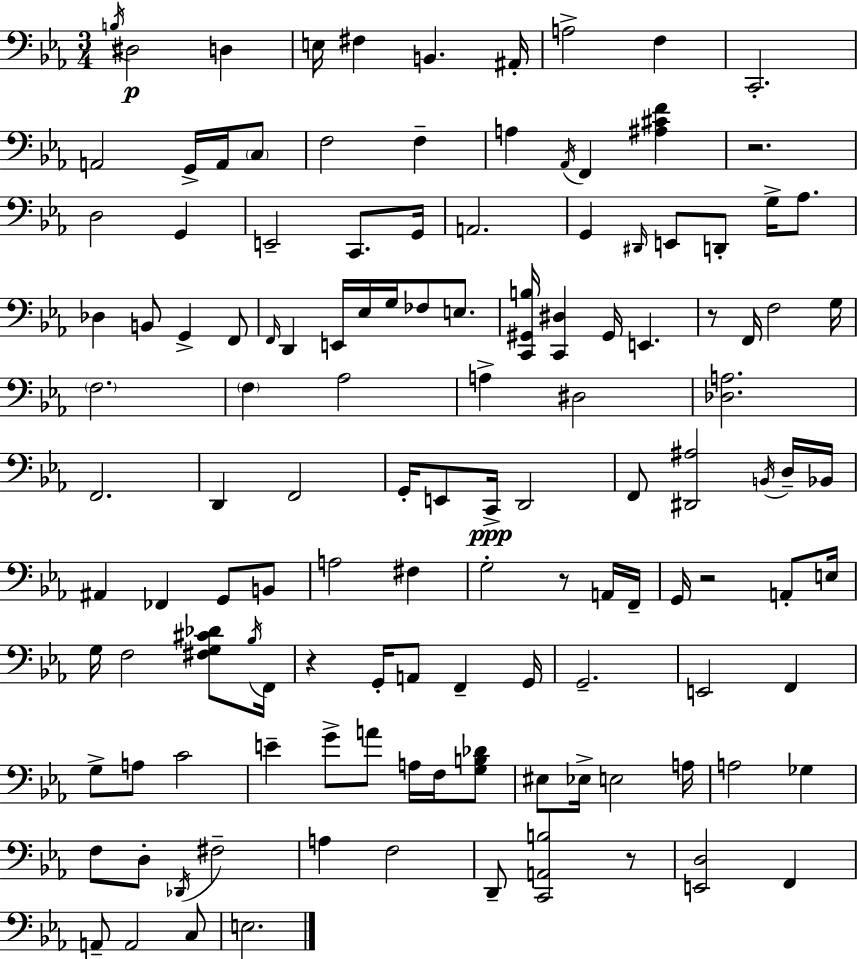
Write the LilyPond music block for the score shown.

{
  \clef bass
  \numericTimeSignature
  \time 3/4
  \key c \minor
  \acciaccatura { b16 }\p dis2 d4 | e16 fis4 b,4. ais,16-. | a2-> f4 | c,2.-. | \break a,2 g,16-> a,16 \parenthesize c8 | f2 f4-- | a4 \acciaccatura { aes,16 } f,4 <ais cis' f'>4 | r2. | \break d2 g,4 | e,2-- c,8. g,16 | a,2. | g,4 \grace { dis,16 } e,8 d,8-. g16-> aes8. | \break des4 b,8 g,4-> f,8 | \grace { f,16 } d,4 e,16 ees16 g16 fes8 e8. | <c, gis, b>16 <c, dis>4 gis,16 e,4. | r8 f,16 f2 g16 | \break \parenthesize f2. | \parenthesize f4 aes2 | a4-> dis2 | <des a>2. | \break f,2. | d,4 f,2 | g,16-. e,8 c,16->\ppp d,2 | f,8 <dis, ais>2 \acciaccatura { b,16 } d16-- bes,16 | \break ais,4 fes,4 g,8 b,8 | a2 fis4 | g2-. r8 a,16 f,16-- | g,16 r2 a,8-. e16 | \break g16 f2 <fis g cis' des'>8 \acciaccatura { bes16 } f,16 | r4 g,16-. a,8 f,4-- g,16 | g,2.-- | e,2 f,4 | \break g8-> a8 c'2 | e'4-- g'8-> a'8 a16 f16 <g b des'>8 | eis8 ees16-> e2 a16 | a2 ges4 | \break f8 d8-. \acciaccatura { des,16 } fis2-- | a4 f2 | d,8-- <c, a, b>2 r8 | <e, d>2 f,4 | \break a,8-- a,2 c8 | e2. | \bar "|."
}